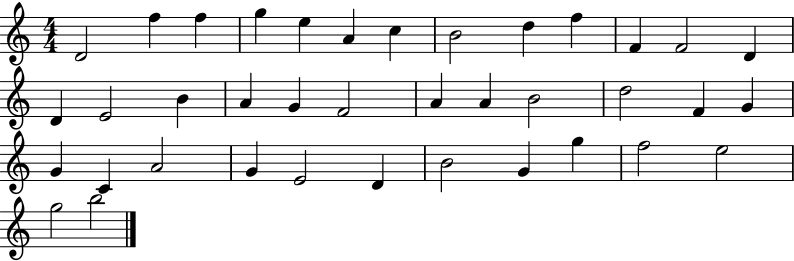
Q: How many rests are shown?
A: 0